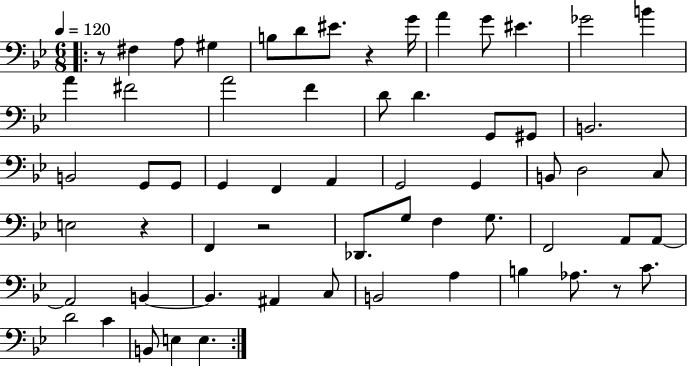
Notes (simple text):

R/e F#3/q A3/e G#3/q B3/e D4/e E#4/e. R/q G4/s A4/q G4/e E#4/q. Gb4/h B4/q A4/q F#4/h A4/h F4/q D4/e D4/q. G2/e G#2/e B2/h. B2/h G2/e G2/e G2/q F2/q A2/q G2/h G2/q B2/e D3/h C3/e E3/h R/q F2/q R/h Db2/e. G3/e F3/q G3/e. F2/h A2/e A2/e A2/h B2/q B2/q. A#2/q C3/e B2/h A3/q B3/q Ab3/e. R/e C4/e. D4/h C4/q B2/e E3/q E3/q.